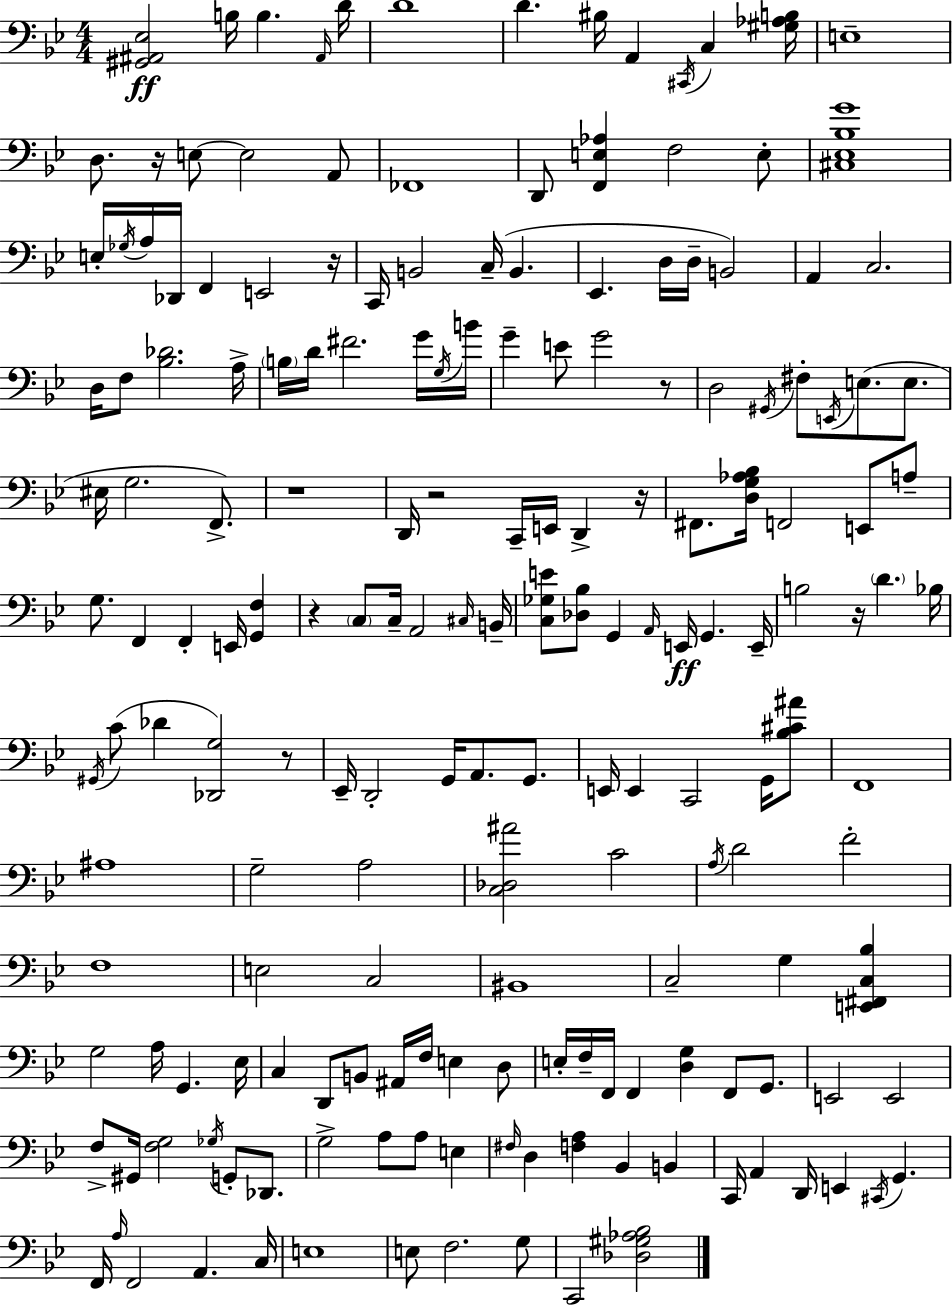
X:1
T:
M:4/4
L:1/8
K:Gm clef=bass
!ff![^G,,^A,,E,]4 =B,/2 =B,3 {^A,,/2} D/2 | D8 | D3 ^B,/2 A,,2 {/^C,,/2} =C,2 [^G,_A,=B,]/2 | !tenuto!=E,8 |
D,3/2 z/2 =E,- =E,4 A,, | _F,,8 | D,, [F,,=E,_A,]2 F,4 .=E, | [^C,E,B,G]8 |
.=E,/2 {/_G,/2} A,/2 _D,,/2 F,,2 =E,,4 z/2 | C,,/2 =B,,4 (!tenuto!C,/2 =B,,3 | E,,3 D,/2 !tenuto!D,/2 =B,,4) | A,,2 C,6 |
D,/2 F, [B,_D]6 !accent!A,/2 | =B,/2 D/2 ^F6 G/2 {/G,/2} =B/2 | !tenuto!G2 =E G4 z | D,4 {/^G,,/2} .^F, {/=E,,/2} (=E,3/2 =E,3/2 |
^E,/2 G,6 !accent!F,,3/2) | z8 | D,,/2 z4 !tenuto!C,,/2 =E,,/2 !accent!D,,2 z/2 | ^F,,3/2 [D,G,_A,B,]/2 =F,,4 =E,, !tenuto!=A, |
G,3/2 F,,2 .F,,2 =E,,/2 [G,,F,]2 | z2 C, !tenuto!C,/2 A,,4 {^C,/2} !tenuto!=B,,/2 | [C,_G,=E] [_D,B,] =G,,2 {A,,/2} !ff!=E,,/2 =G,,3 !tenuto!=E,,/2 | =B,4 z/2 D3 _B,/2 |
{/^G,,/2} (C _D2 [_D,,=G,]4) z | !tenuto!E,,/2 .D,,4 G,,/2 A,,3/2 G,,3/2 | =E,,/2 =E,,2 C,,4 G,,/2 [B,^C^A] | F,,8 |
^A,8 | !tenuto!G,4 A,4 | [C,_D,^A]4 C4 | {/A,/2} D4 .F4 |
F,8 | =E,4 C,4 | ^B,,8 | !tenuto!C,4 G,2 [=E,,^F,,C,B,]2 |
G,4 A,/2 G,,3 E,/2 | C,2 D,, =B,, ^A,,/2 F,/2 =E,2 D, | .=E,/2 !tenuto!F,/2 F,,/2 F,,2 [D,G,]2 F,, G,,3/2 | =E,,4 =E,,4 |
!accent!F, ^G,,/2 [F,=G,]4 {/_G,/2} .=G,, _D,,3/2 | !accent!G,4 A, A, =E,2 | {^F,/2} D,2 [=F,A,]2 B,,2 =B,,2 | C,,/2 A,,2 D,,/2 =E,,2 {/^C,,/2} G,,3 |
F,,/2 {A,/2} F,,4 A,,3 C,/2 | =E,8 | =E, F,6 G, | C,,4 [_D,^G,_A,B,]4 |]